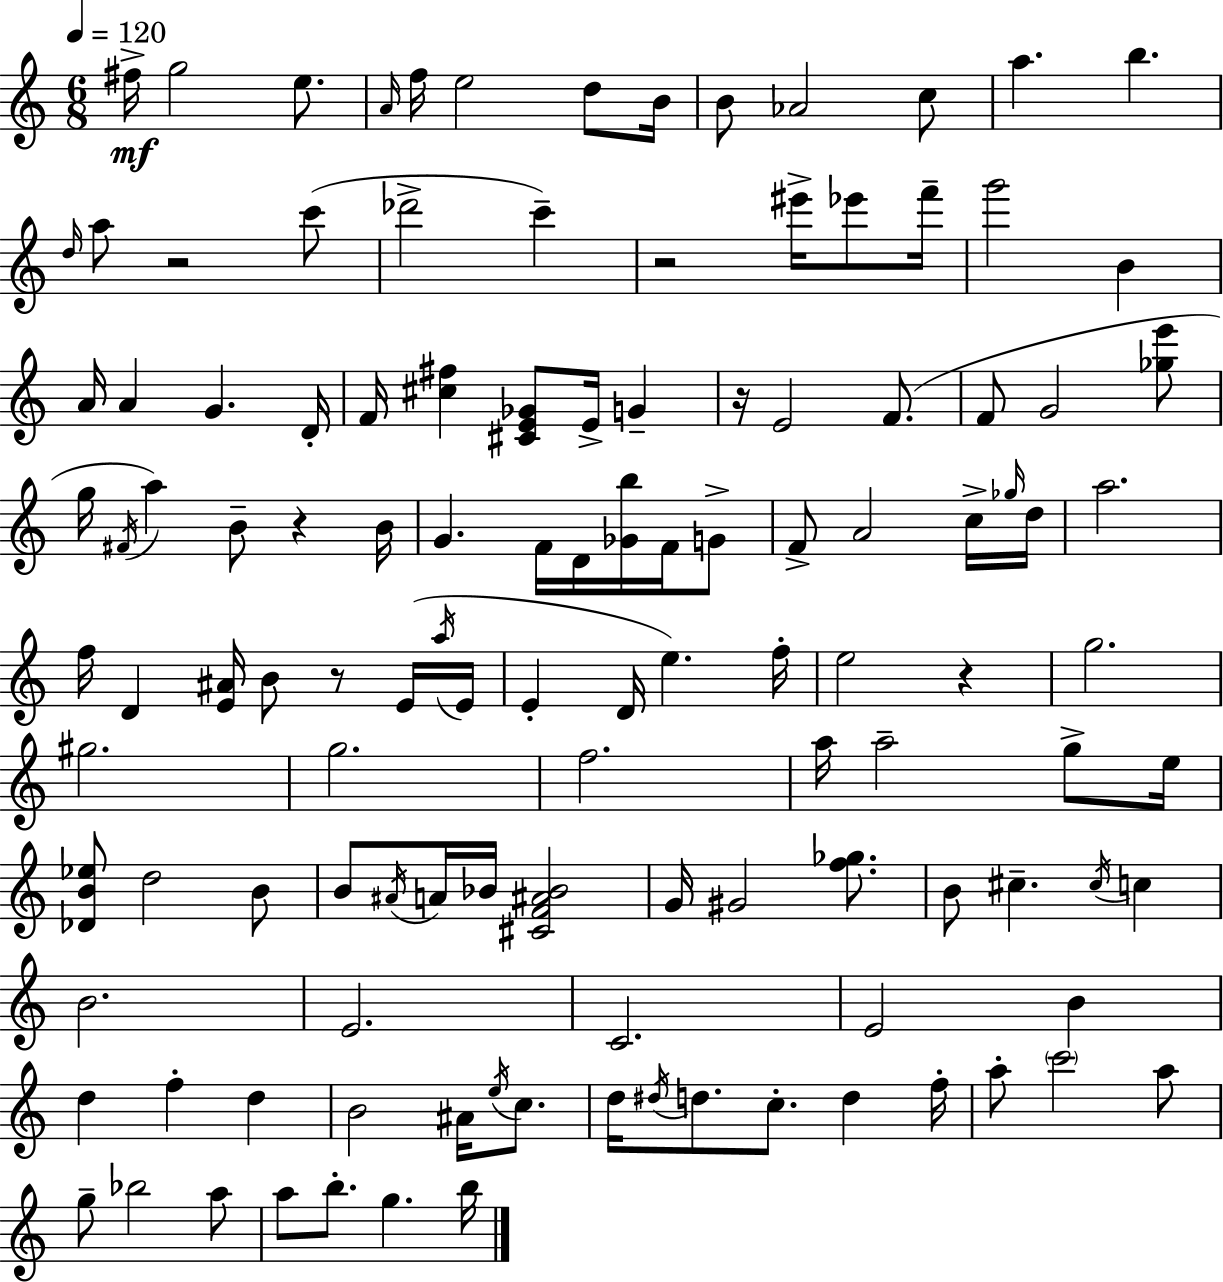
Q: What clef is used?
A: treble